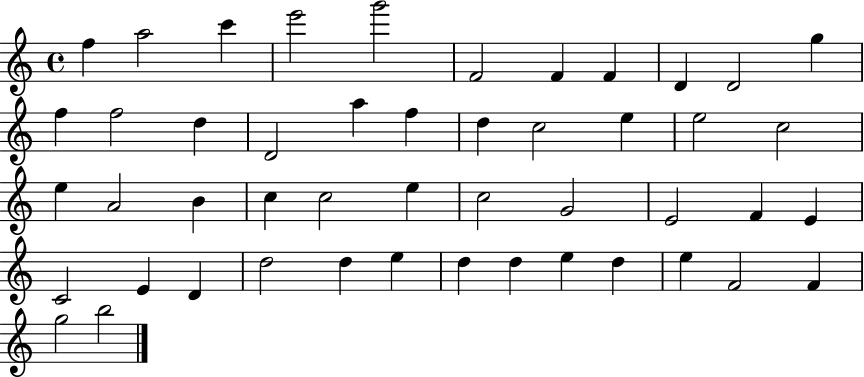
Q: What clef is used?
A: treble